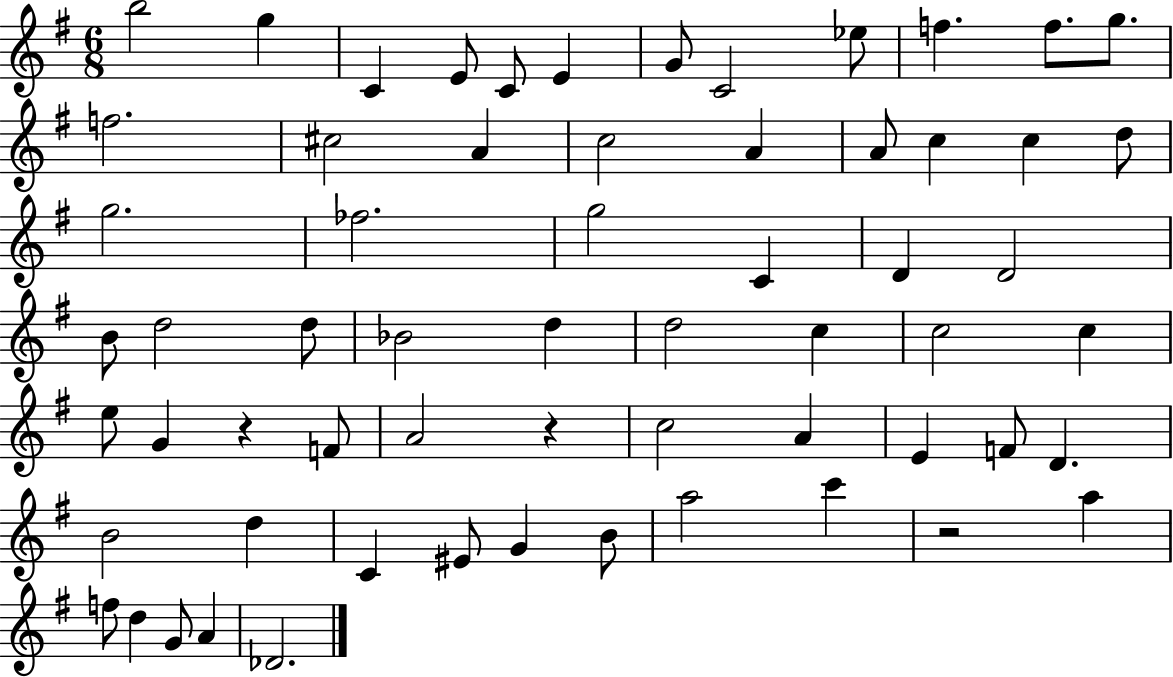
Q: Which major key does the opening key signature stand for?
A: G major